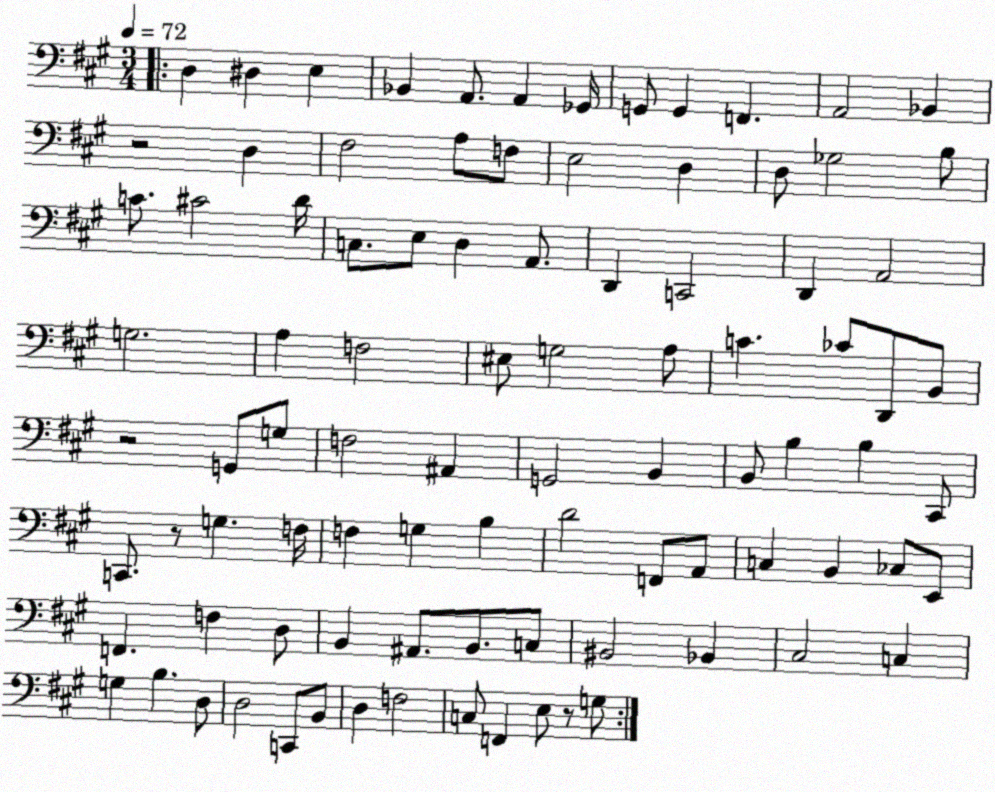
X:1
T:
M:3/4
L:1/8
Q:1/4=72
K:A clef=bass
|: D,2 ^D,2 E,2 | _B,,2 A,,3/2 A,,2 _G,,/2 | =G,, =G,,2 =F,,3 | A,,4 _B,,2 |
z4 D,2 | F,4 A, =F, | E,4 D,2 | D, _G,4 B, |
=C3/2 ^C4 D/2 | =C,3/2 E, D,2 A,,3/2 | D,,2 =C,,4 | D,,2 A,,4 |
=G,6 | A,2 =F,4 | ^E, =G,4 A, | =C3 _C D,, B,, |
z4 =G,, =G, | =F,4 ^A,,2 | =G,,4 B,,2 | B,, B,2 B,2 C,, |
=C,,3/2 z =G,3 =F,/2 | =F,2 =G,2 B,2 | D4 =F,, A,, | =C,2 B,,2 _C, E,, |
=F,,3 =F,2 D, | B,,2 ^A,,3/2 B,,3/2 =C, | ^B,,4 _B,,2 | C,4 =C,2 |
=G,2 B,3 D, | D,4 =C,, B,, | D,2 =F,4 | =C, =F,,2 E, z =G, :|